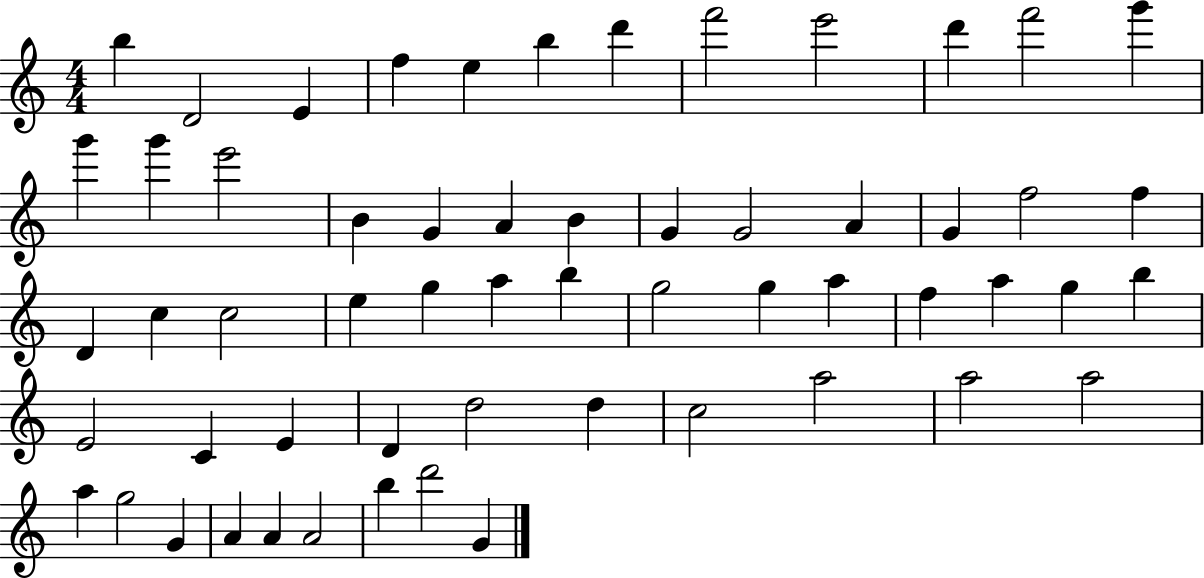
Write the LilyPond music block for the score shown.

{
  \clef treble
  \numericTimeSignature
  \time 4/4
  \key c \major
  b''4 d'2 e'4 | f''4 e''4 b''4 d'''4 | f'''2 e'''2 | d'''4 f'''2 g'''4 | \break g'''4 g'''4 e'''2 | b'4 g'4 a'4 b'4 | g'4 g'2 a'4 | g'4 f''2 f''4 | \break d'4 c''4 c''2 | e''4 g''4 a''4 b''4 | g''2 g''4 a''4 | f''4 a''4 g''4 b''4 | \break e'2 c'4 e'4 | d'4 d''2 d''4 | c''2 a''2 | a''2 a''2 | \break a''4 g''2 g'4 | a'4 a'4 a'2 | b''4 d'''2 g'4 | \bar "|."
}